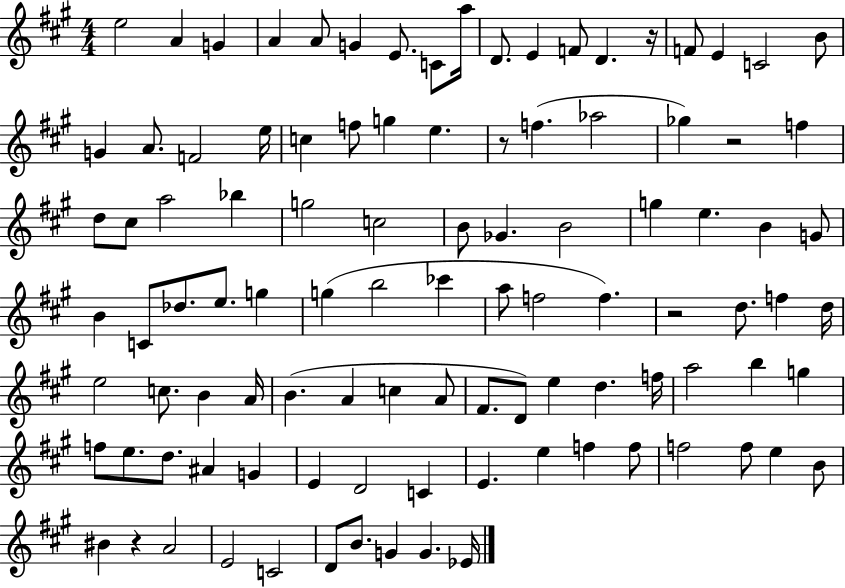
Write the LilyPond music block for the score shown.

{
  \clef treble
  \numericTimeSignature
  \time 4/4
  \key a \major
  e''2 a'4 g'4 | a'4 a'8 g'4 e'8. c'8 a''16 | d'8. e'4 f'8 d'4. r16 | f'8 e'4 c'2 b'8 | \break g'4 a'8. f'2 e''16 | c''4 f''8 g''4 e''4. | r8 f''4.( aes''2 | ges''4) r2 f''4 | \break d''8 cis''8 a''2 bes''4 | g''2 c''2 | b'8 ges'4. b'2 | g''4 e''4. b'4 g'8 | \break b'4 c'8 des''8. e''8. g''4 | g''4( b''2 ces'''4 | a''8 f''2 f''4.) | r2 d''8. f''4 d''16 | \break e''2 c''8. b'4 a'16 | b'4.( a'4 c''4 a'8 | fis'8. d'8) e''4 d''4. f''16 | a''2 b''4 g''4 | \break f''8 e''8. d''8. ais'4 g'4 | e'4 d'2 c'4 | e'4. e''4 f''4 f''8 | f''2 f''8 e''4 b'8 | \break bis'4 r4 a'2 | e'2 c'2 | d'8 b'8. g'4 g'4. ees'16 | \bar "|."
}